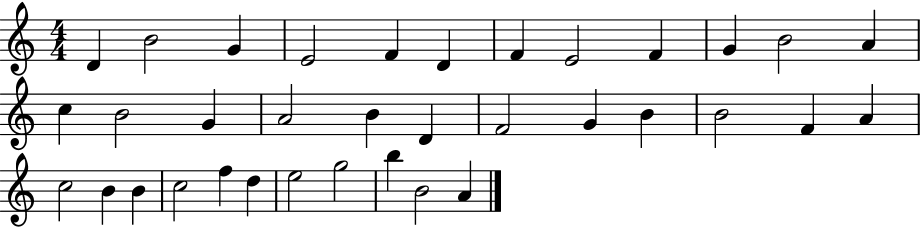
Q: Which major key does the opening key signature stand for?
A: C major